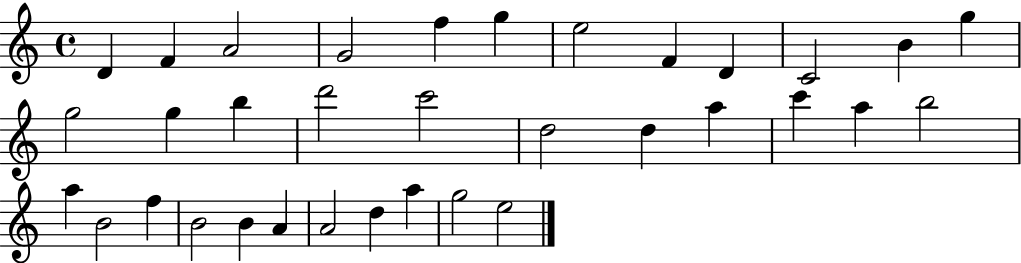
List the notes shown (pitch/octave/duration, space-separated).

D4/q F4/q A4/h G4/h F5/q G5/q E5/h F4/q D4/q C4/h B4/q G5/q G5/h G5/q B5/q D6/h C6/h D5/h D5/q A5/q C6/q A5/q B5/h A5/q B4/h F5/q B4/h B4/q A4/q A4/h D5/q A5/q G5/h E5/h